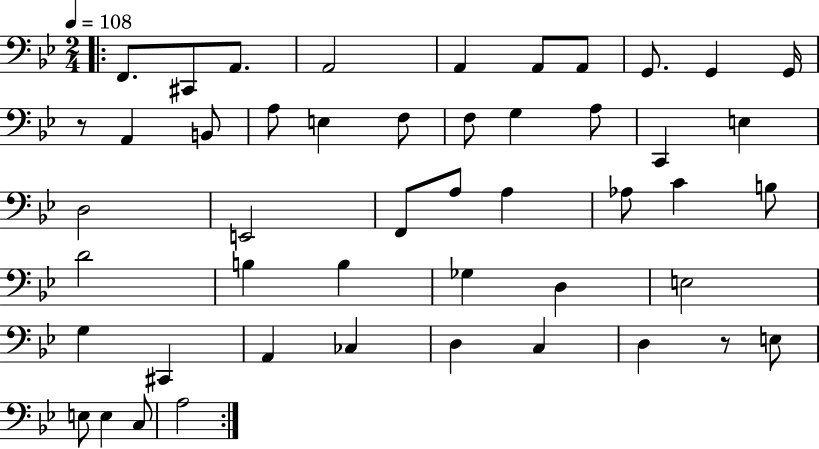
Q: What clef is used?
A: bass